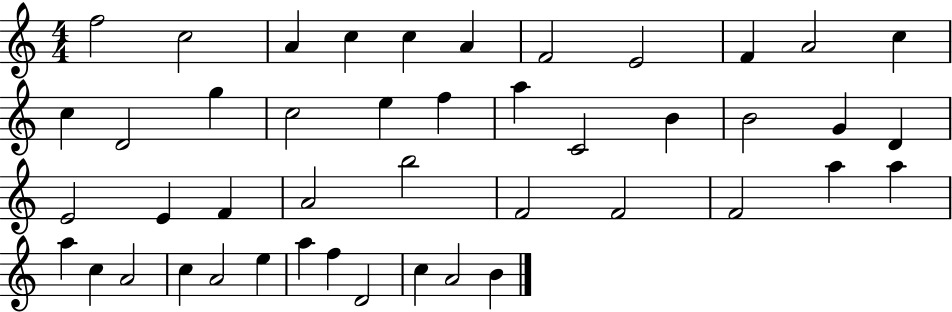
F5/h C5/h A4/q C5/q C5/q A4/q F4/h E4/h F4/q A4/h C5/q C5/q D4/h G5/q C5/h E5/q F5/q A5/q C4/h B4/q B4/h G4/q D4/q E4/h E4/q F4/q A4/h B5/h F4/h F4/h F4/h A5/q A5/q A5/q C5/q A4/h C5/q A4/h E5/q A5/q F5/q D4/h C5/q A4/h B4/q